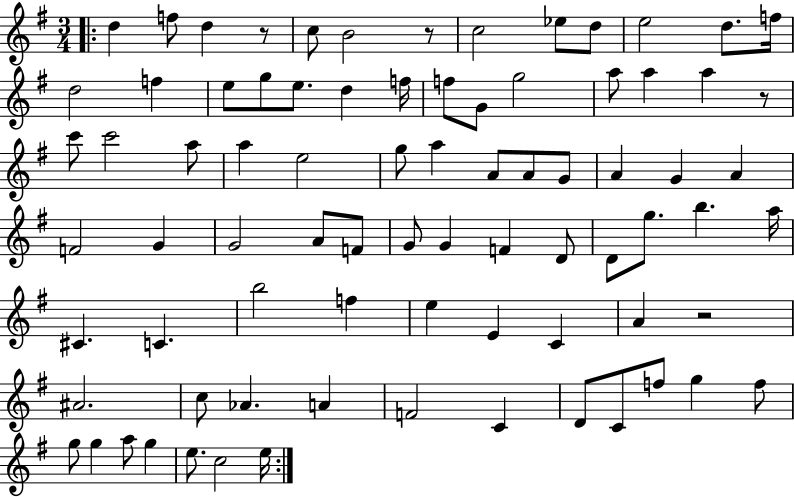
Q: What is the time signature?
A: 3/4